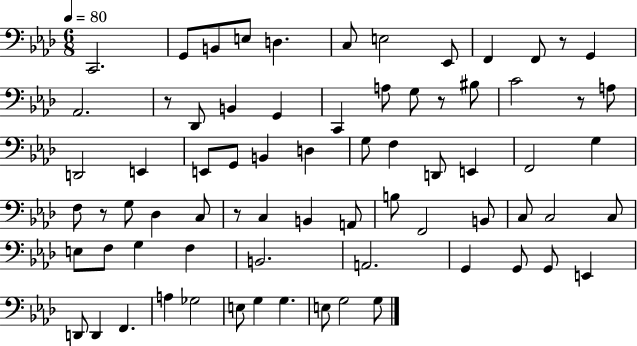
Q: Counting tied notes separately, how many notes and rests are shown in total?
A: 73